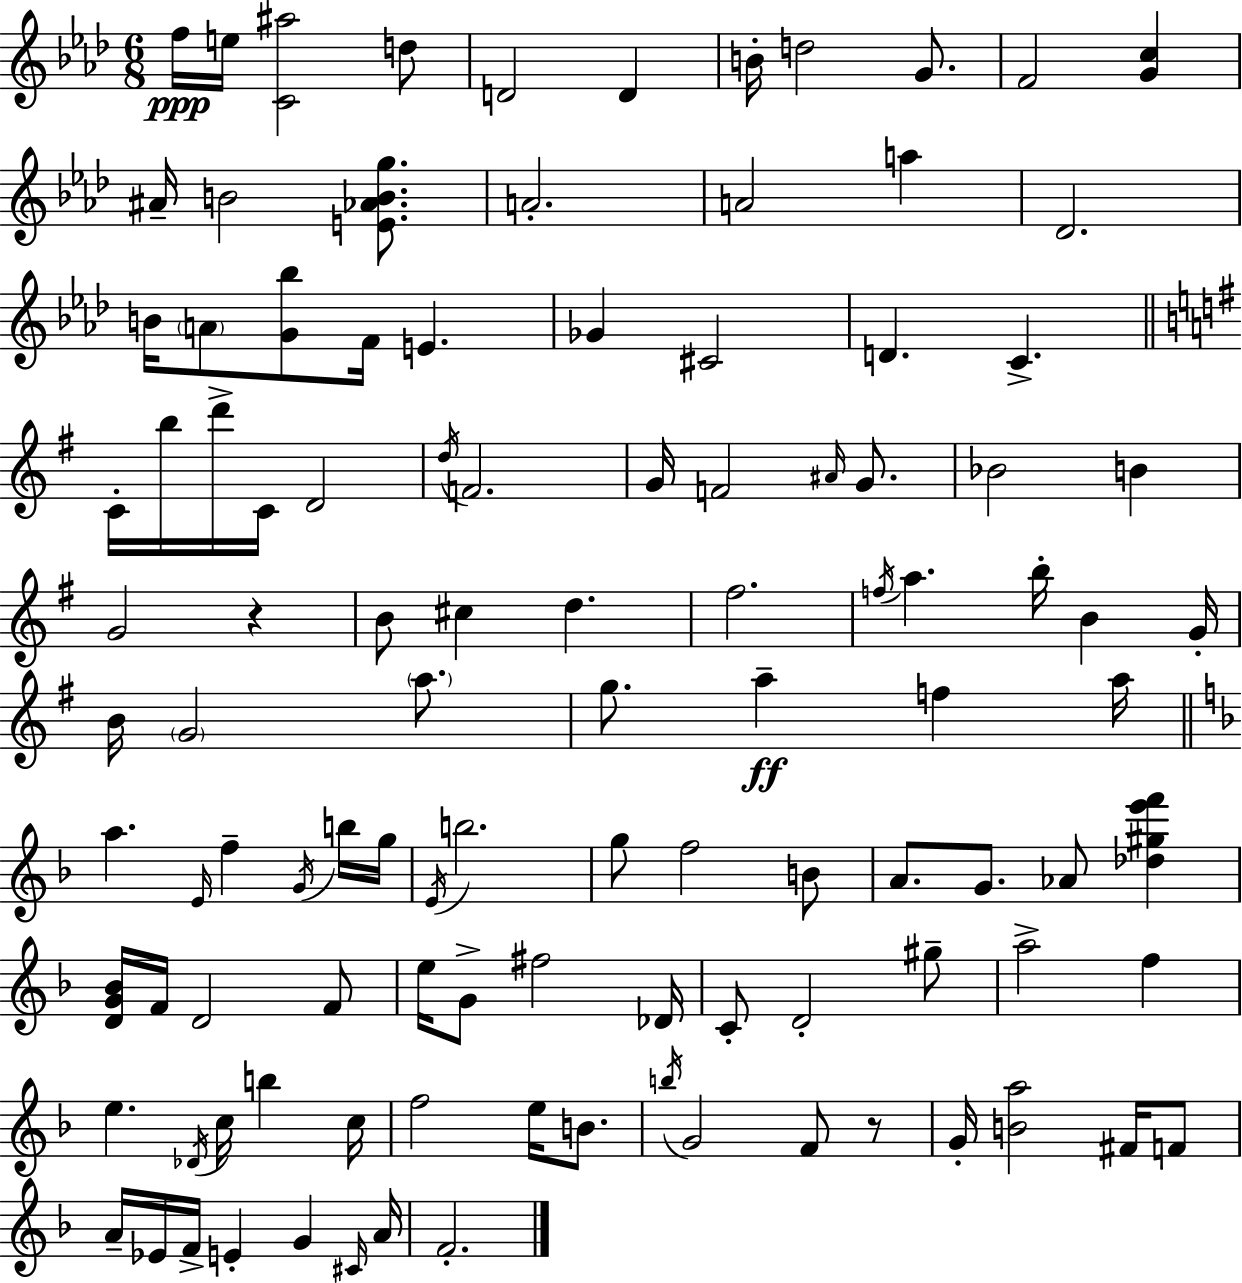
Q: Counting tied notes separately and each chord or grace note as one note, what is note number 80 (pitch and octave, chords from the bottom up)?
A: Db4